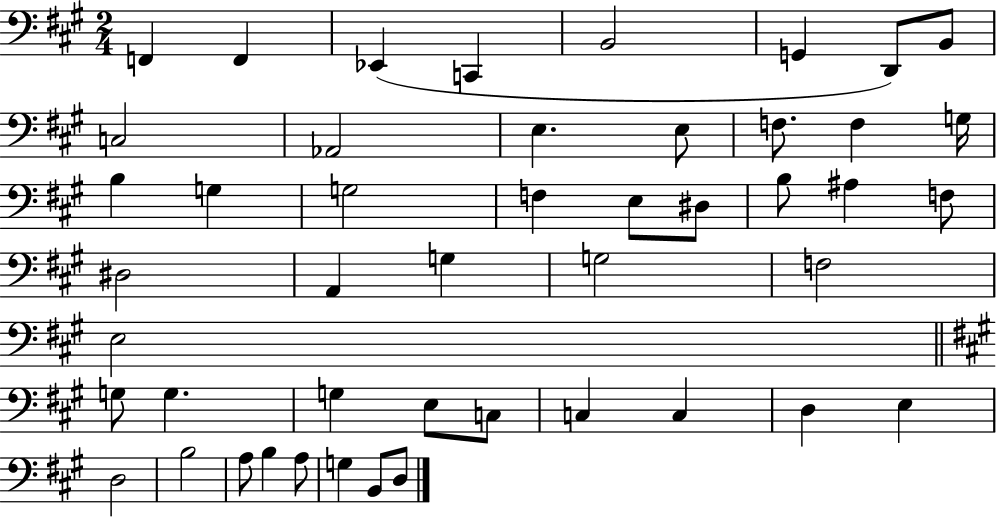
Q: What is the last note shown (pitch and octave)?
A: D3